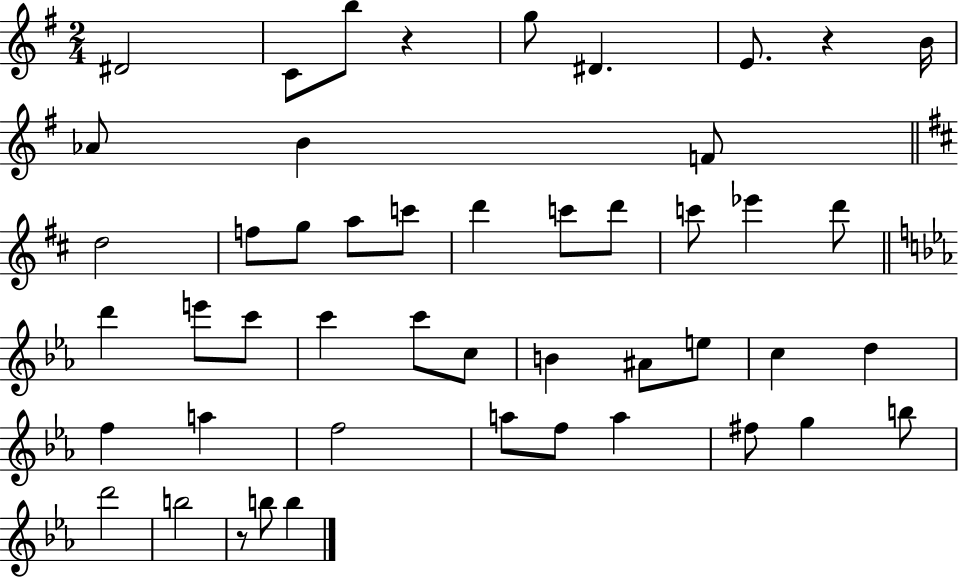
D#4/h C4/e B5/e R/q G5/e D#4/q. E4/e. R/q B4/s Ab4/e B4/q F4/e D5/h F5/e G5/e A5/e C6/e D6/q C6/e D6/e C6/e Eb6/q D6/e D6/q E6/e C6/e C6/q C6/e C5/e B4/q A#4/e E5/e C5/q D5/q F5/q A5/q F5/h A5/e F5/e A5/q F#5/e G5/q B5/e D6/h B5/h R/e B5/e B5/q